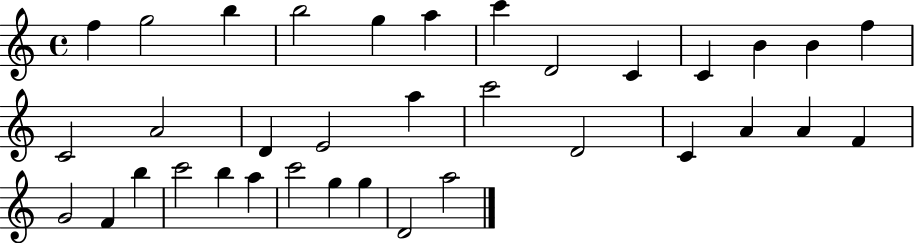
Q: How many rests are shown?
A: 0